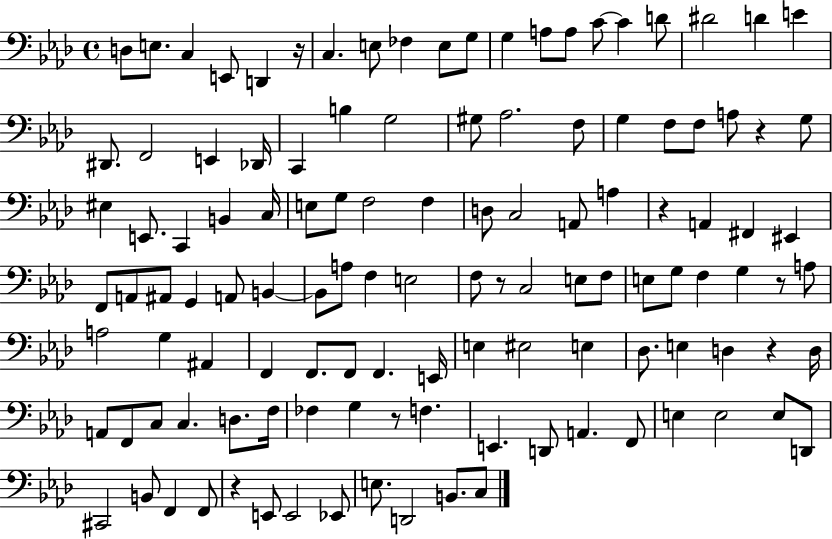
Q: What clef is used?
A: bass